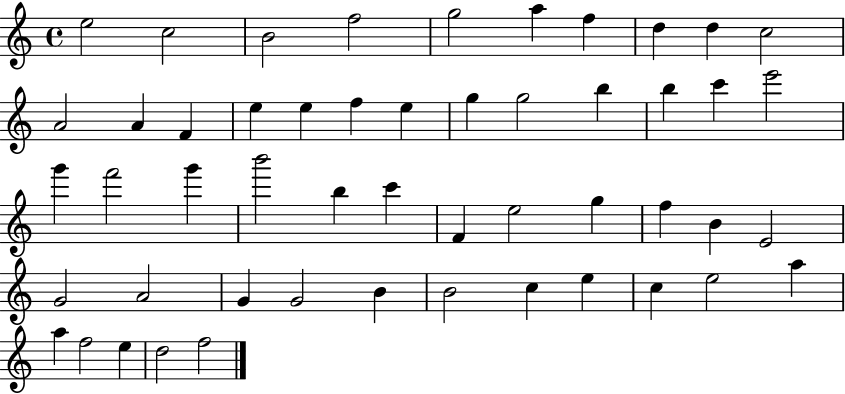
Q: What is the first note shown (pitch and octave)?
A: E5